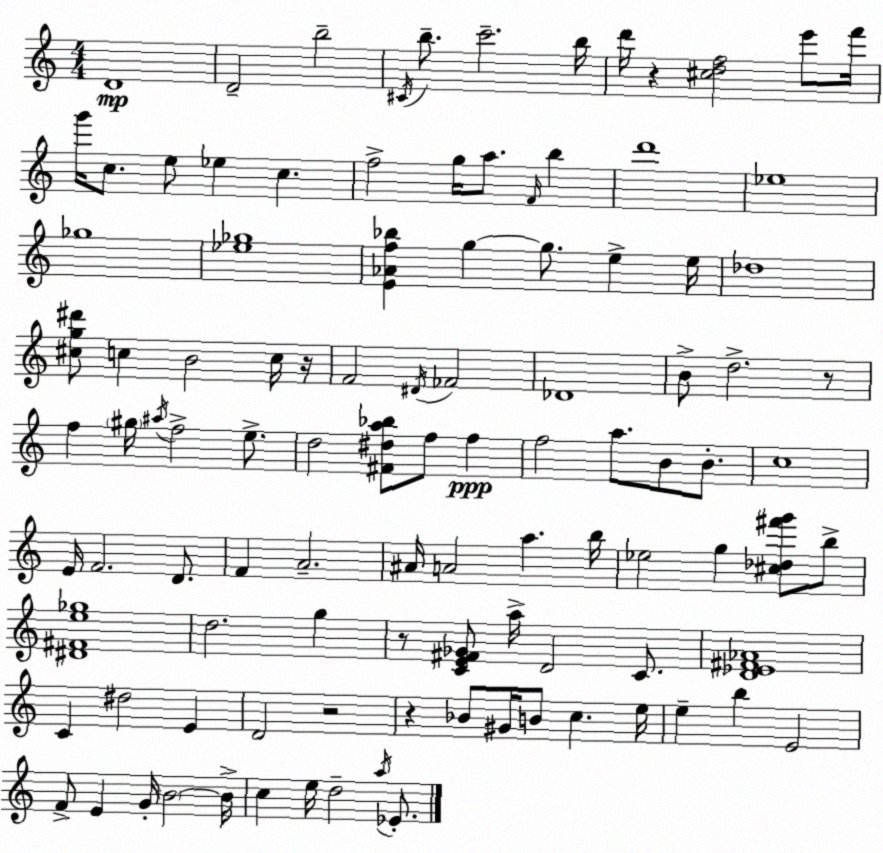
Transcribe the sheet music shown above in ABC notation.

X:1
T:
M:4/4
L:1/8
K:Am
!mp!D8 | !tenuto!D4 !tenuto!b4 | {/^C/2} !tenuto!b3/2 !tenuto!=c'6 b/2 | d'/2 z2 [^cdf]4 e' f'/2 |
g'/2 c3/2 e _e2 c3 | !accent!f4 g/2 a3/2 {F/2} b2 | d'8 | _e8 |
_g8 | [_e_g]8 | [E_Af_b]2 g2- g3/2 !accent!e2 e/2 | _d8 |
[^cg^d'] =c2 B4 =c/2 z/2 | F4 {/^D/2} _F4 | _D8 | !accent!B !accent!d6 z |
f2 ^g/2 {/^a/2} !accent!f4 !accent!e3/2 | d4 [^F^da_b] =f !ppp!=f2 | f4 a3/2 B .B3/2 | c8 |
E/2 F6 D3/2 | F2 !tenuto!A6 | ^A/2 =A4 =a3 b/2 | _e4 g2 [^c_d^f'g'] !accent!b |
[^D^Fe_g]8 | d6 g2 | z [CE^F_G] !accent!a/2 D4 C3/2 | [D_E^F_A]8 |
C2 ^d4 E2 | D4 z4 | z2 _B ^G/2 =B c3 e/2 | !tenuto!e2 b2 E4 |
!accent!F E2 .G/2 B4- !accent!B/2 | c2 e/2 !tenuto!d4 {/a/2} ._E3/2 |]